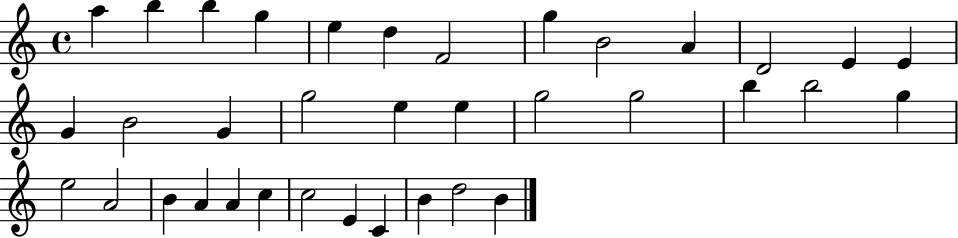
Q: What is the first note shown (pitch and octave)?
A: A5